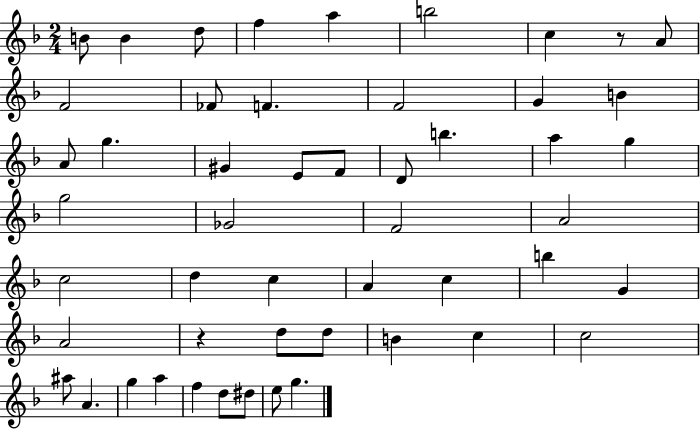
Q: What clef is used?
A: treble